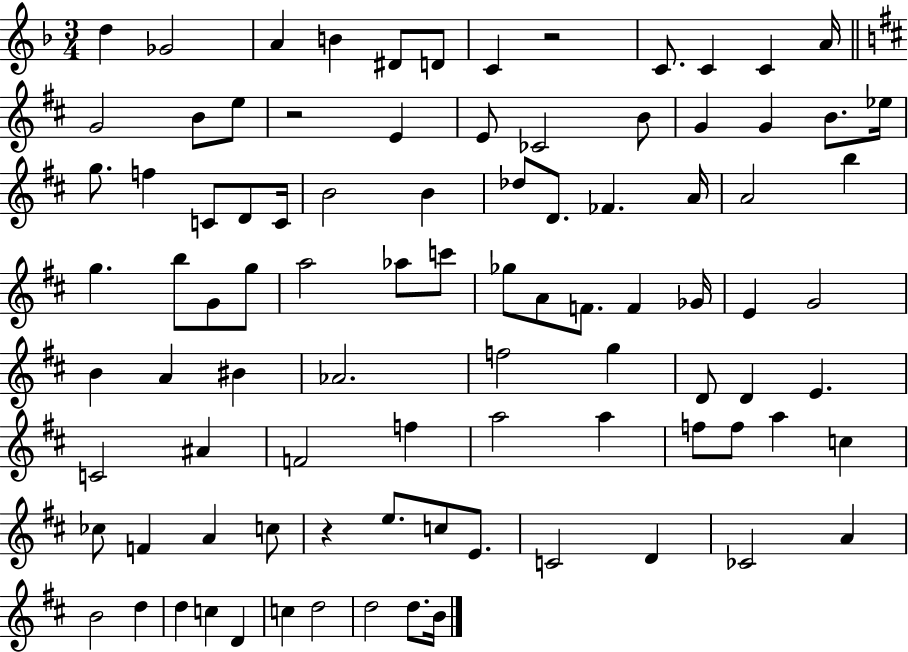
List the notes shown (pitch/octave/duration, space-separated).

D5/q Gb4/h A4/q B4/q D#4/e D4/e C4/q R/h C4/e. C4/q C4/q A4/s G4/h B4/e E5/e R/h E4/q E4/e Cb4/h B4/e G4/q G4/q B4/e. Eb5/s G5/e. F5/q C4/e D4/e C4/s B4/h B4/q Db5/e D4/e. Fb4/q. A4/s A4/h B5/q G5/q. B5/e G4/e G5/e A5/h Ab5/e C6/e Gb5/e A4/e F4/e. F4/q Gb4/s E4/q G4/h B4/q A4/q B#4/q Ab4/h. F5/h G5/q D4/e D4/q E4/q. C4/h A#4/q F4/h F5/q A5/h A5/q F5/e F5/e A5/q C5/q Cb5/e F4/q A4/q C5/e R/q E5/e. C5/e E4/e. C4/h D4/q Cb4/h A4/q B4/h D5/q D5/q C5/q D4/q C5/q D5/h D5/h D5/e. B4/s